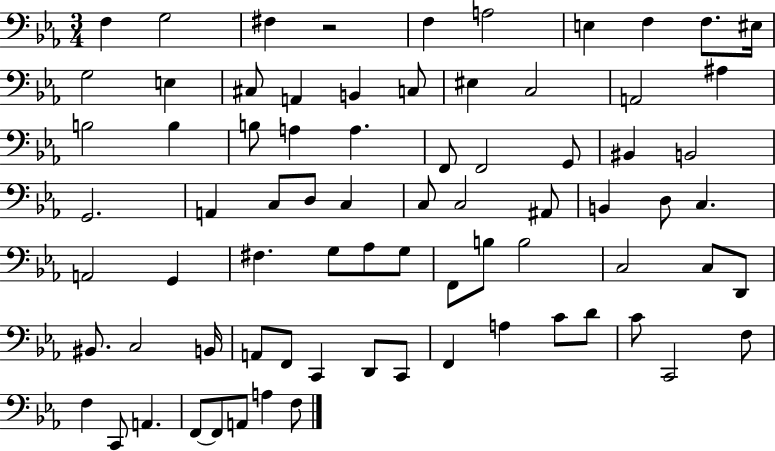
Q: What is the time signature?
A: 3/4